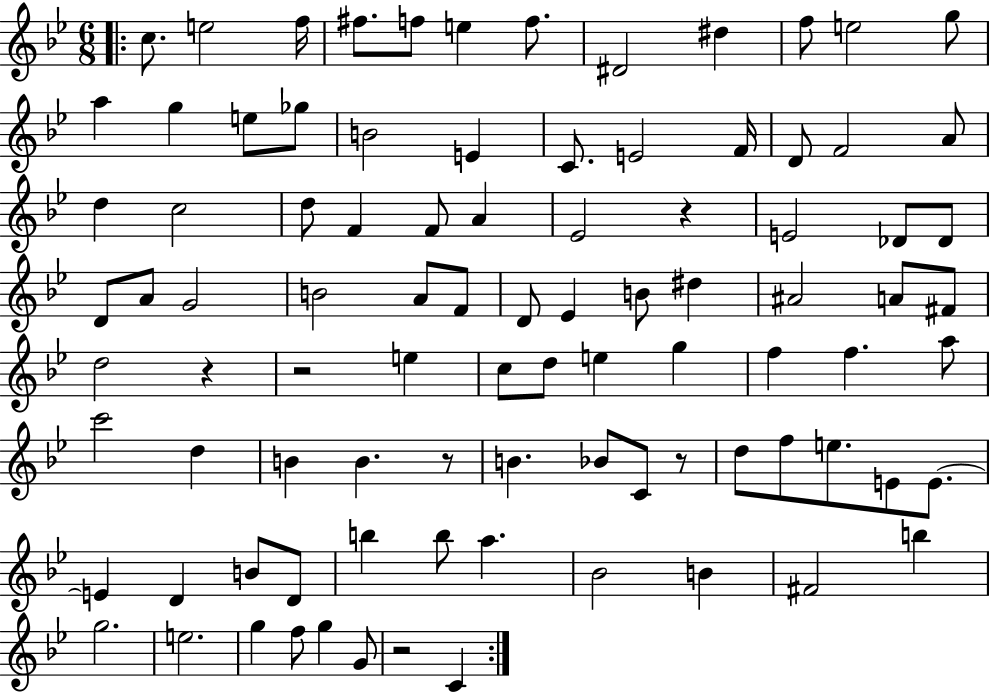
{
  \clef treble
  \numericTimeSignature
  \time 6/8
  \key bes \major
  \repeat volta 2 { \bar ".|:" c''8. e''2 f''16 | fis''8. f''8 e''4 f''8. | dis'2 dis''4 | f''8 e''2 g''8 | \break a''4 g''4 e''8 ges''8 | b'2 e'4 | c'8. e'2 f'16 | d'8 f'2 a'8 | \break d''4 c''2 | d''8 f'4 f'8 a'4 | ees'2 r4 | e'2 des'8 des'8 | \break d'8 a'8 g'2 | b'2 a'8 f'8 | d'8 ees'4 b'8 dis''4 | ais'2 a'8 fis'8 | \break d''2 r4 | r2 e''4 | c''8 d''8 e''4 g''4 | f''4 f''4. a''8 | \break c'''2 d''4 | b'4 b'4. r8 | b'4. bes'8 c'8 r8 | d''8 f''8 e''8. e'8 e'8.~ | \break e'4 d'4 b'8 d'8 | b''4 b''8 a''4. | bes'2 b'4 | fis'2 b''4 | \break g''2. | e''2. | g''4 f''8 g''4 g'8 | r2 c'4 | \break }
}